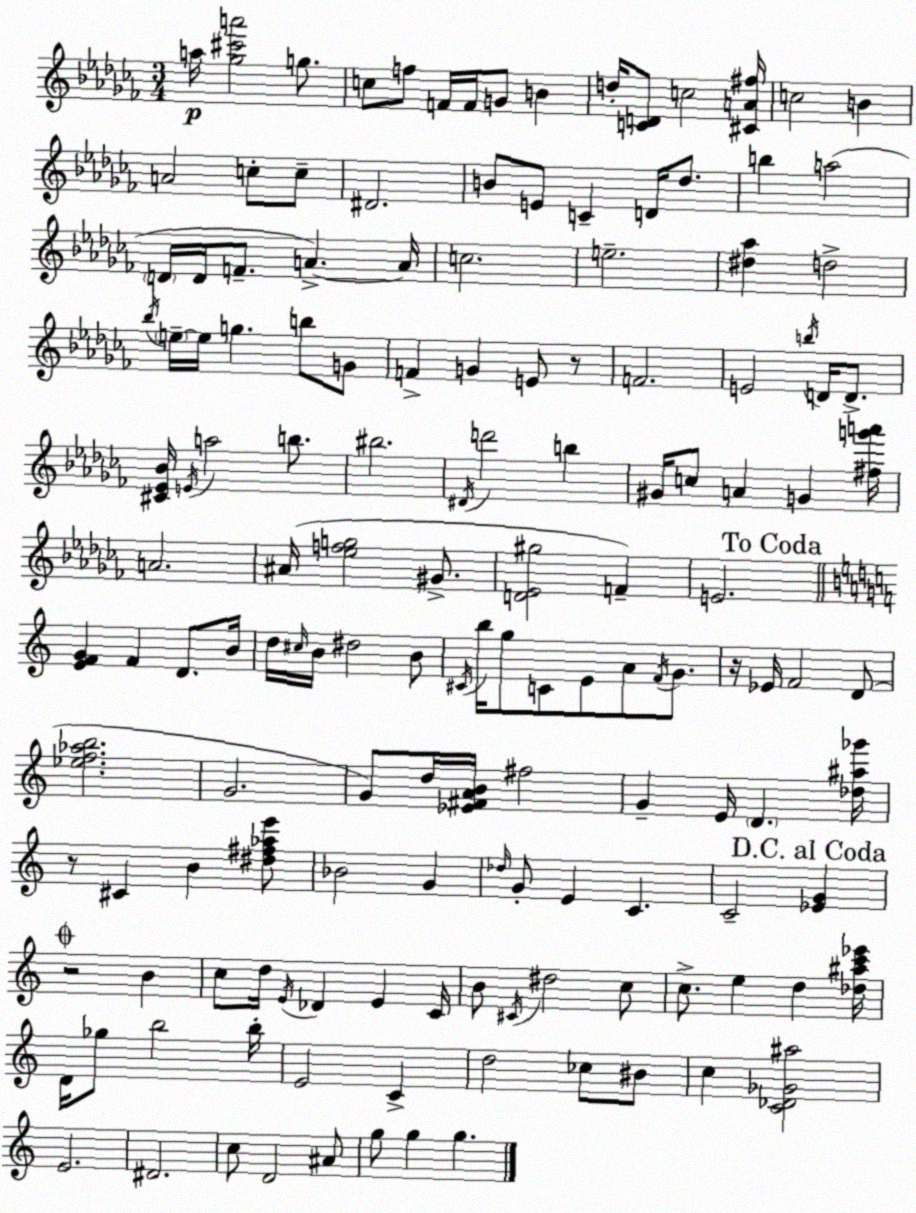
X:1
T:
M:3/4
L:1/8
K:Abm
!p!=a/2 [g^c'=a']4 =g3/2 | =c =f =F/2 =F/2 =G =B2 | .=d/2 [=C=D] =c4 [^C=A^f]/2 | =c4 =B2 |
=A4 .=c !tenuto!=c | ^D6 | =B =E !tenuto!=C2 =D/2 _d3/2 | =b2 (=a4 |
=D/2 =D/2 !tenuto!=F3/2 !accent!=A3-) =A/2 | =c6 | !tenuto!=e6 | [^da]2 !accent!=d4 |
{/b/2} !tenuto!=e/2- =e/2 =g3 =b =G | !accent!=F2 =G2 =E z | =F6 | =E4 {/=b/2} =D/2 !accent!=D3/2 |
[^CEB]/2 {/=E/2} =a4 =b3/2 | ^b6 | {/^D/2} =d'4 =b2 | ^G/2 =c =A2 =G2 [^f=g'=a']/2 |
=A6 | (^A/2 [e=f=g]4 !accent!^G3/2 | [=DE^g]4 !tenuto!=F2) | =E6 "^To Coda"||
K:Am
[EFG]2 F2 D3/2 B/2 | d/2 {^c/2} B/2 ^d4 B | {/^C/2} b/2 g =C E A {/F/2} G3/2 | z/2 _E/2 F4 (D |
[_ef_ab]6 | G6 | G) d/2 [_E^FAB]/2 ^f4 | !tenuto!G2 E/2 D3 [_d^a_g']/2 |
z ^C2 B2 [^d^f_ae'] | _B4 G2 | {_d/2} .G E2 C3 | !tenuto!C4 [_EG]2 "^D.C. al Coda"|
!coda!z4 B2 | c d/2 {/E/2} _D2 E2 C/2 | B {/^C/2} ^d4 =c | !accent!c3/2 e2 d2 [_d^ac'_e']/2 |
D/2 _g b4 .b/2 | E4 !accent!C2 | d4 _c ^B | c2 [C_D_G^a]4 |
E6 | ^D6 | c D4 ^A | g g2 g3 |]